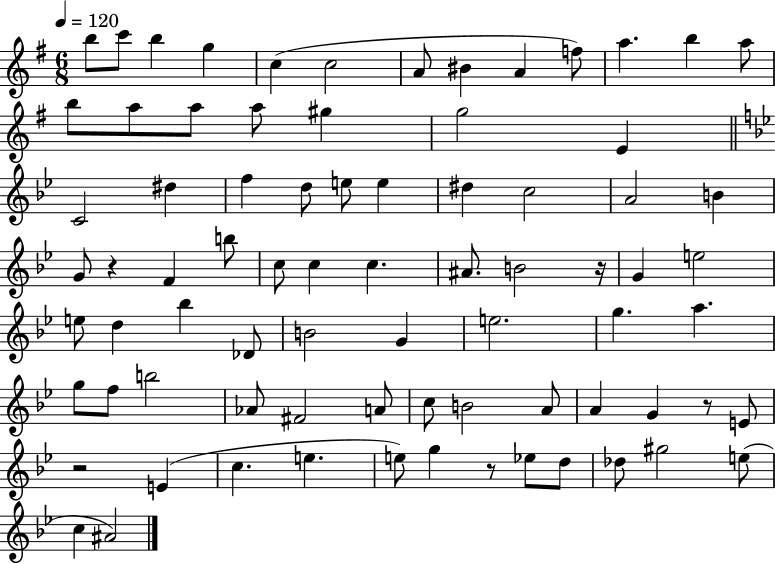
X:1
T:
M:6/8
L:1/8
Q:1/4=120
K:G
b c' b2 g2 | (c2 c4 | A ^B2 A2 =f) | a3 b2 a |
b a a a ^g2 | g4 E2 ||
K:Bb
C4 ^d2 | f2 d =e =e2 | ^d2 c4 | A4 =B2 |
G z2 F2 =b | c c2 c3 | ^A3/2 =B4 z/2 | G2 =e4 |
=e d2 b2 _D | =B4 G2 | =e6 | g3 a3 |
g f =b4 | _A ^F4 =A | c =B4 A | A2 G2 z =E |
z4 (=E2 | c3 =e3 | =e) g2 z _e d | _d ^g4 (=e |
c2 ^A4) |]